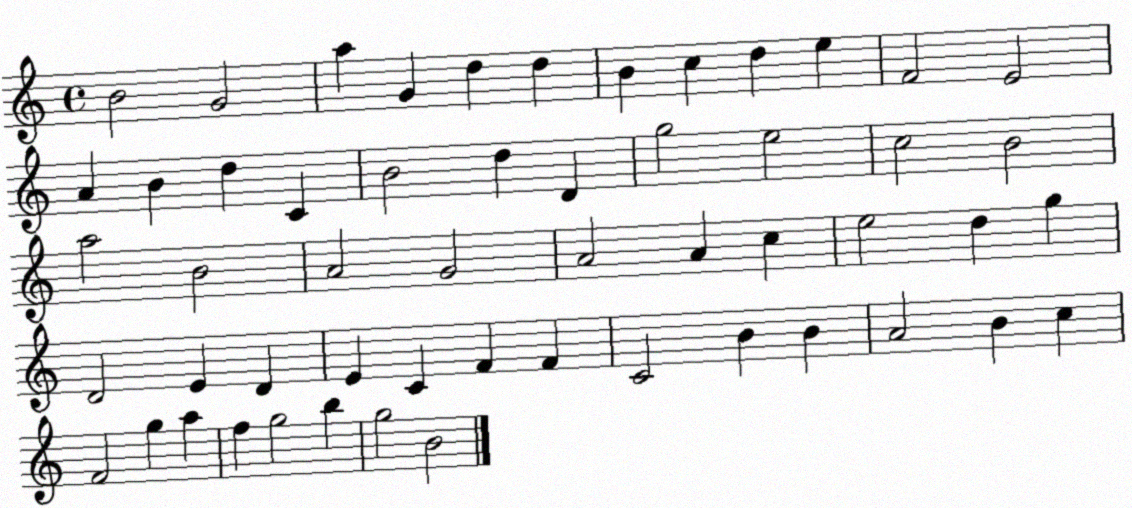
X:1
T:
M:C
L:1/8
K:C
B4 G4 | a2 G2 d2 d2 | B2 c2 d2 e2 | F4 E4 |
A2 B2 d2 C2 | B4 d2 D2 | g4 e4 | c4 B4 |
a4 B4 | A4 G4 | A4 A2 c2 | e4 d2 g2 |
D4 E2 D2 | E2 C2 F2 F2 | C4 B2 B2 | A4 B2 c2 |
F4 g2 a2 | f2 g4 b2 | g4 B4 |]